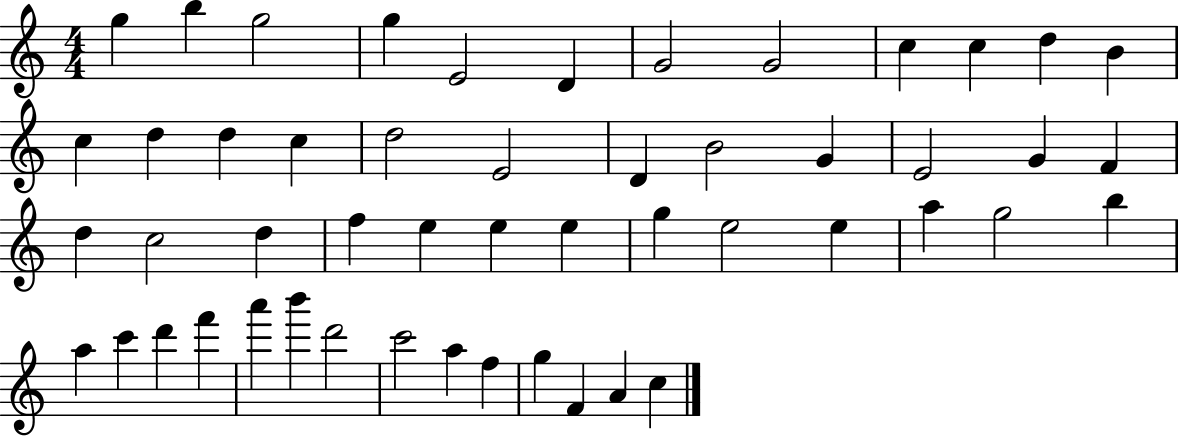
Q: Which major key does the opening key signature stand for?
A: C major